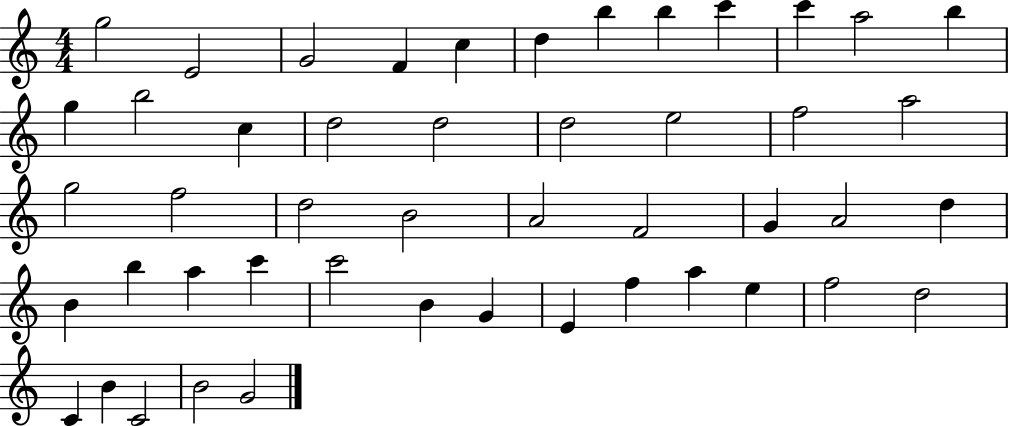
G5/h E4/h G4/h F4/q C5/q D5/q B5/q B5/q C6/q C6/q A5/h B5/q G5/q B5/h C5/q D5/h D5/h D5/h E5/h F5/h A5/h G5/h F5/h D5/h B4/h A4/h F4/h G4/q A4/h D5/q B4/q B5/q A5/q C6/q C6/h B4/q G4/q E4/q F5/q A5/q E5/q F5/h D5/h C4/q B4/q C4/h B4/h G4/h